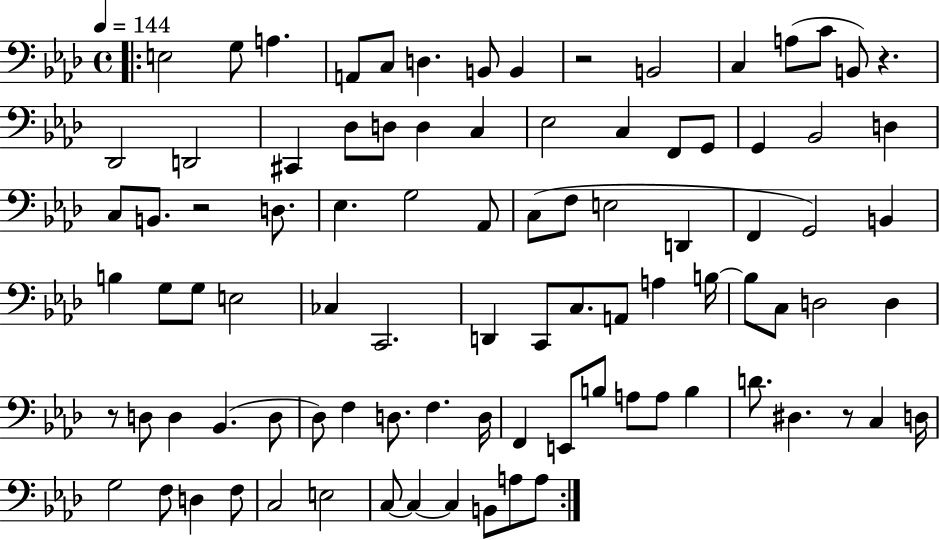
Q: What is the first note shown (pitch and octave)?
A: E3